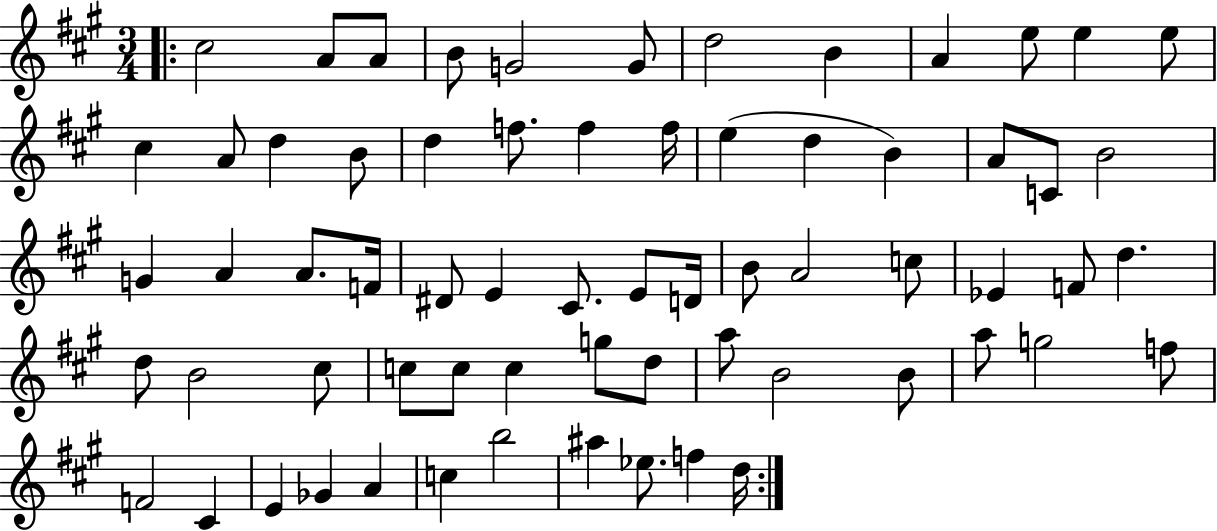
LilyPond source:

{
  \clef treble
  \numericTimeSignature
  \time 3/4
  \key a \major
  \repeat volta 2 { \bar ".|:" cis''2 a'8 a'8 | b'8 g'2 g'8 | d''2 b'4 | a'4 e''8 e''4 e''8 | \break cis''4 a'8 d''4 b'8 | d''4 f''8. f''4 f''16 | e''4( d''4 b'4) | a'8 c'8 b'2 | \break g'4 a'4 a'8. f'16 | dis'8 e'4 cis'8. e'8 d'16 | b'8 a'2 c''8 | ees'4 f'8 d''4. | \break d''8 b'2 cis''8 | c''8 c''8 c''4 g''8 d''8 | a''8 b'2 b'8 | a''8 g''2 f''8 | \break f'2 cis'4 | e'4 ges'4 a'4 | c''4 b''2 | ais''4 ees''8. f''4 d''16 | \break }
}